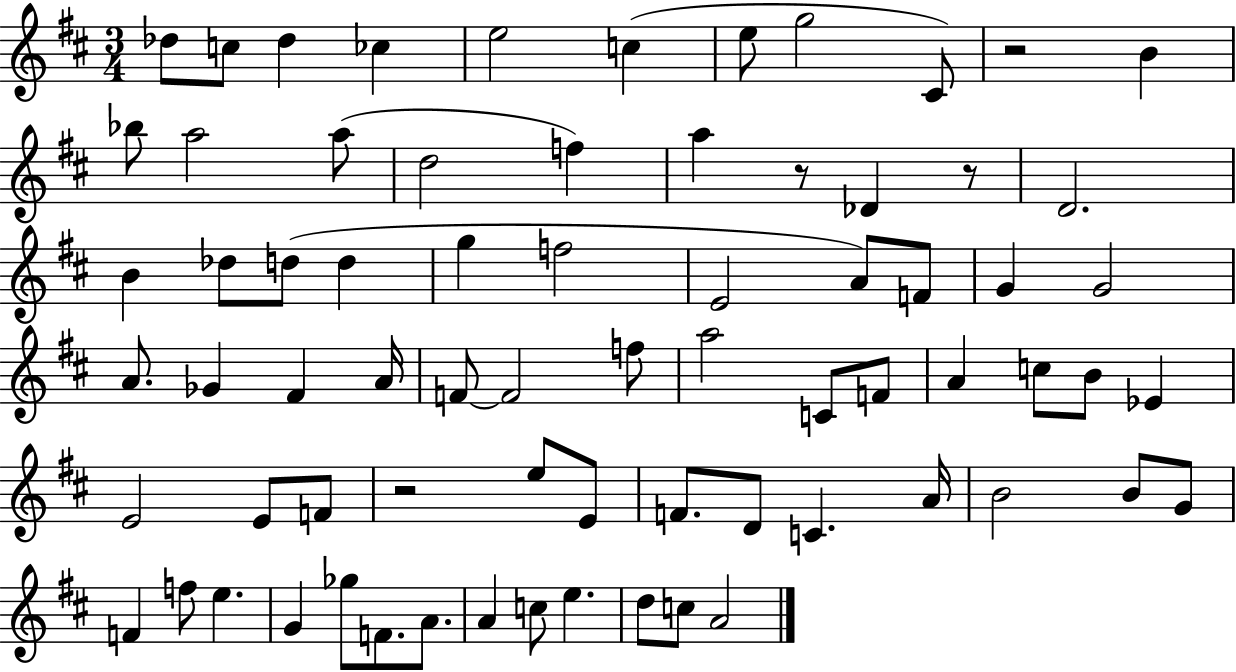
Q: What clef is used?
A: treble